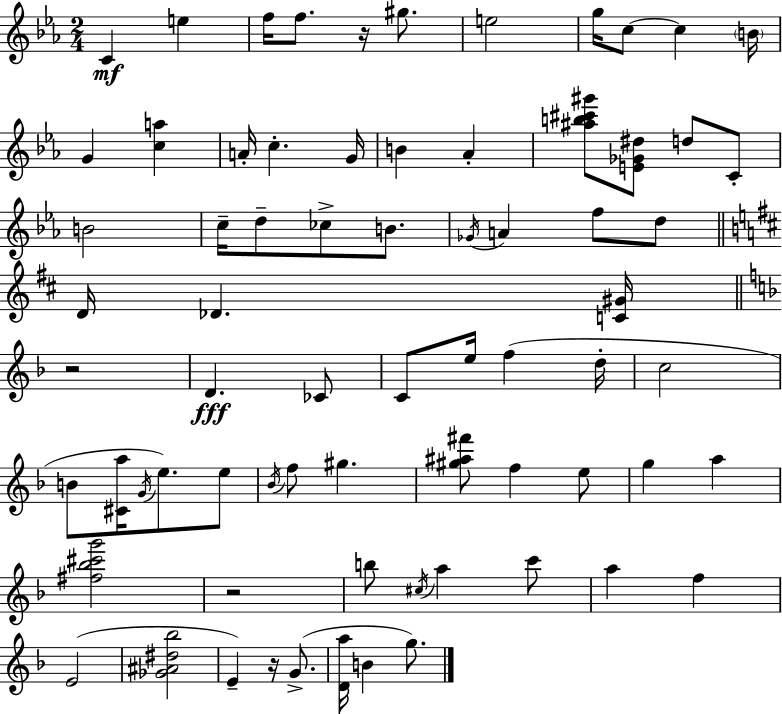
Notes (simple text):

C4/q E5/q F5/s F5/e. R/s G#5/e. E5/h G5/s C5/e C5/q B4/s G4/q [C5,A5]/q A4/s C5/q. G4/s B4/q Ab4/q [A#5,B5,C#6,G#6]/e [E4,Gb4,D#5]/e D5/e C4/e B4/h C5/s D5/e Cb5/e B4/e. {Gb4/s} A4/q F5/e D5/e D4/s Db4/q. [C4,G#4]/s R/h D4/q. Cb4/e C4/e E5/s F5/q D5/s C5/h B4/e [C#4,A5]/s {G4/s} E5/e. E5/e {Bb4/s} F5/e G#5/q. [G#5,A#5,F#6]/e F5/q E5/e G5/q A5/q [F#5,Bb5,C#6,G6]/h R/h B5/e {C#5/s} A5/q C6/e A5/q F5/q E4/h [Gb4,A#4,D#5,Bb5]/h E4/q R/s G4/e. [D4,A5]/s B4/q G5/e.